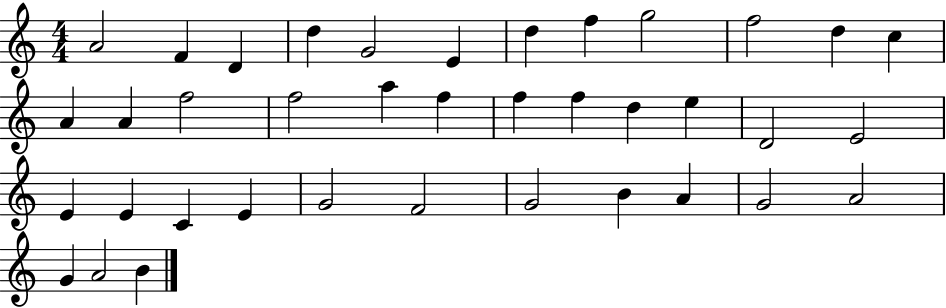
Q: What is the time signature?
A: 4/4